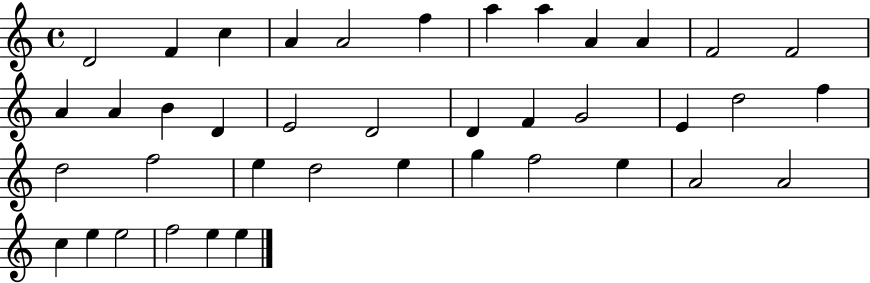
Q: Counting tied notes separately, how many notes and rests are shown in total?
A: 40